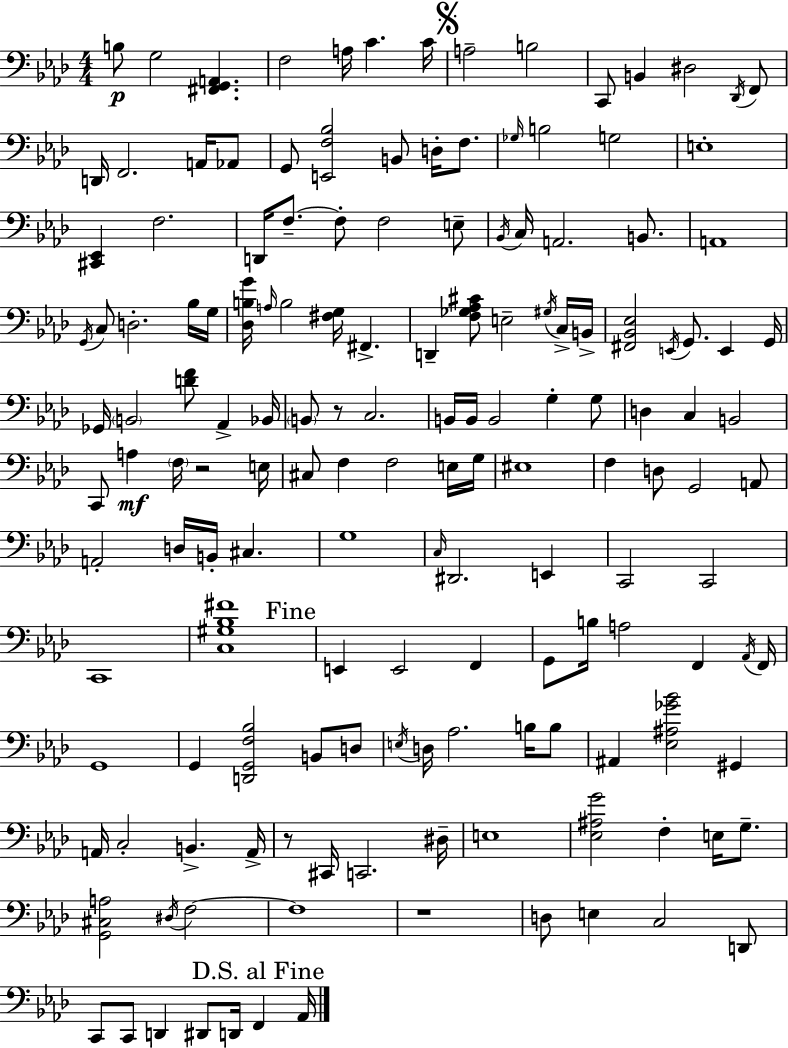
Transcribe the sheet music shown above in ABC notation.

X:1
T:
M:4/4
L:1/8
K:Ab clef=bass
!p!=B, G,4 [^F,,G,,=A,,]3 | F,4 =A,/2 C3 C/2 !segno!| !tenuto!=A,4 =B,4 | C,, =B,,2 ^D,4 {/_D,,/2} F,, |
=D,,/2 F,,6 =A,,/2 _A,, | G,, [=E,,F,B,]4 =B,, .=D,/2 F,3/2 | {_G,/2} =B,4 =G,4 | .=E,8 |
[^C,,E,,]2 F,6 | =D,,/2 !tenuto!F,3/2- .F, F,4 !tenuto!=E, | {/B,,/2} C,/2 =A,,6 =B,,3/2 | =A,,8 |
{/G,,/2} C, .=D,6 B,/2 G,/2 | [D,=B,G]/2 {=A,/2} =B,4 [^F,G,]/2 !accent!^F,,3 | !tenuto!=D,,2 [F,_G,A,^C] !tenuto!=E,4 {/^G,/2} !accent!=C,/2 !accent!=B,,/2 | [^F,,B,,E,]4 {/=E,,/2} G,,3/2 =E,,2 G,,/2 |
_G,,/2 =B,,4 [=DF] !accent!A,,2 _B,,/2 | =B,, z C,6 | =B,,/2 =B,,/2 =B,,4 .G,2 G, | =D,2 C,2 =B,,4 |
C,, !mf!=A,2 F,/2 z4 =E,/2 | ^C, F,2 F,4 =E,/2 G,/2 | ^E,8 | F,2 =D, G,,4 =A,, |
.=A,,4 =D,/2 .=B,,/2 ^C,3 | G,8 | {C,/2} ^D,,6 =E,,2 | C,,4 C,,4 |
C,,8 | [C,^G,B,^F]8 "^Fine"| =E,,2 =E,,4 F,,2 | G,, =B,/2 =A,4 F,,2 {/_A,,/2} F,,/2 |
G,,8 | G,,2 [=D,,G,,F,B,]4 =B,, =D, | {/=E,/2} =D,/2 A,6 =B,/2 =B, | ^A,,2 [E,^A,_GB]4 ^G,,2 |
=A,,/2 .C,4 !accent!=B,,3 !accent!=A,,/2 | z ^C,,/2 =C,,6 !tenuto!^D,/2 | =E,8 | [E,^A,G]4 .F,2 =E,/2 !tenuto!G,3/2 |
[G,,^C,=A,]4 {/^D,/2} F,4- | F,8 | z8 | =D, =E,2 C,4 =D,, |
C,, C,, =D,,2 ^D,, =D,,/2 F,,2 A,,/2 "^D.S. al Fine"|]